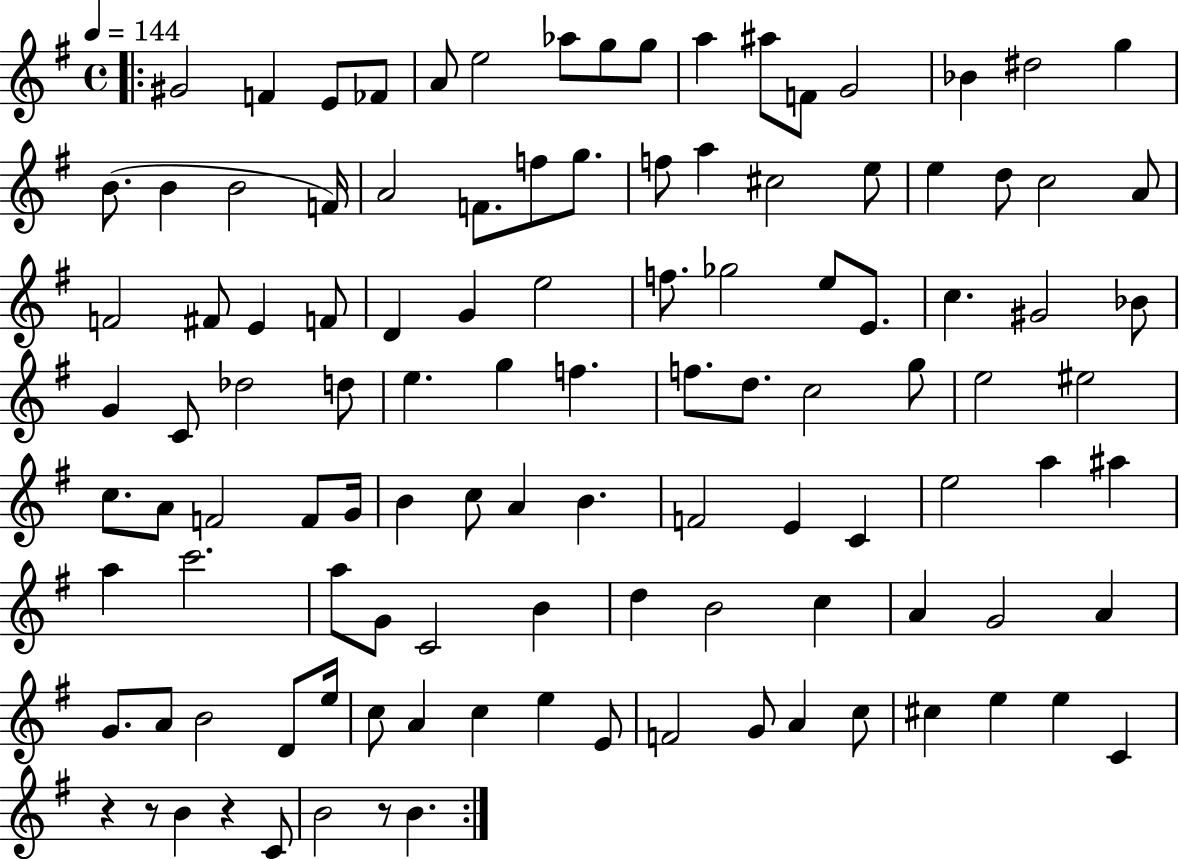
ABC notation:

X:1
T:
M:C
L:1/8
Q:1/4=144
K:G
|: ^G4 =F2 E _F | A e4 _a g g | a2 ^a =F G4 | _B2 ^d4 g2 |
(B3/2 B2 B4 =F/2) | A4 =F3/2 =f g3/2 | =f a2 ^c4 e | e2 d c4 A |
=F4 ^F E2 =F | D2 G2 e4 | =f3/2 _g4 e E3/2 | c3 ^G4 _B |
G2 C _d4 =d | e3 g2 =f3 | =f3/2 d3/2 c4 g | e4 ^e4 |
c3/2 A =F4 =F G/2 | B2 c A2 B3 | =F4 E2 C2 | e4 a2 ^a2 |
a2 c'6 | a G C4 B2 | d2 B4 c2 | A2 G4 A2 |
G3/2 A B4 D e/2 | c A2 c2 e2 E | =F4 G A2 c | ^c2 e2 e2 =C2 |
z2 z B2 z2 C | B4 z B3 :|